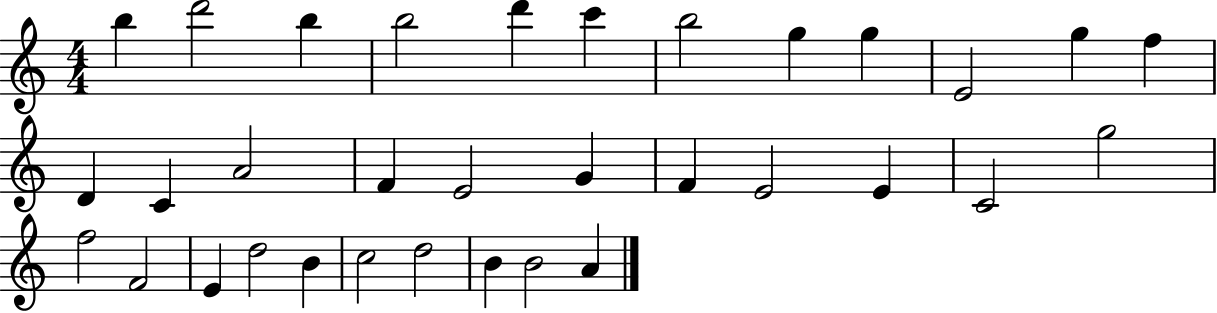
B5/q D6/h B5/q B5/h D6/q C6/q B5/h G5/q G5/q E4/h G5/q F5/q D4/q C4/q A4/h F4/q E4/h G4/q F4/q E4/h E4/q C4/h G5/h F5/h F4/h E4/q D5/h B4/q C5/h D5/h B4/q B4/h A4/q